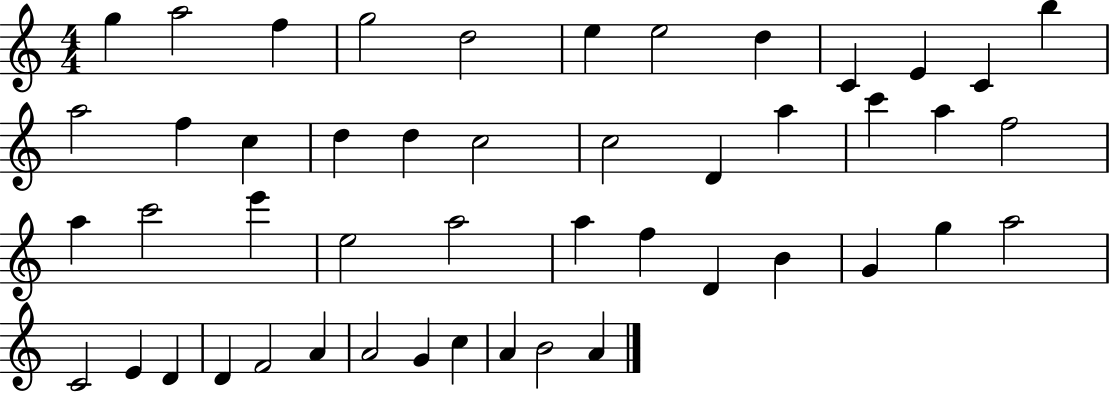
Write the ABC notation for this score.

X:1
T:
M:4/4
L:1/8
K:C
g2 a4 f2 | g4 d4 | e2 e4 d2 | C2 E2 C2 b2 |
a4 f2 c2 | d2 d2 c4 | c4 D2 a2 | c'2 a2 f4 |
a2 c'4 e'2 | e4 a4 | a2 f2 D2 B2 | G2 g2 a4 |
C4 E2 D2 | D2 F4 A2 | A4 G2 c2 | A2 B4 A2 |]